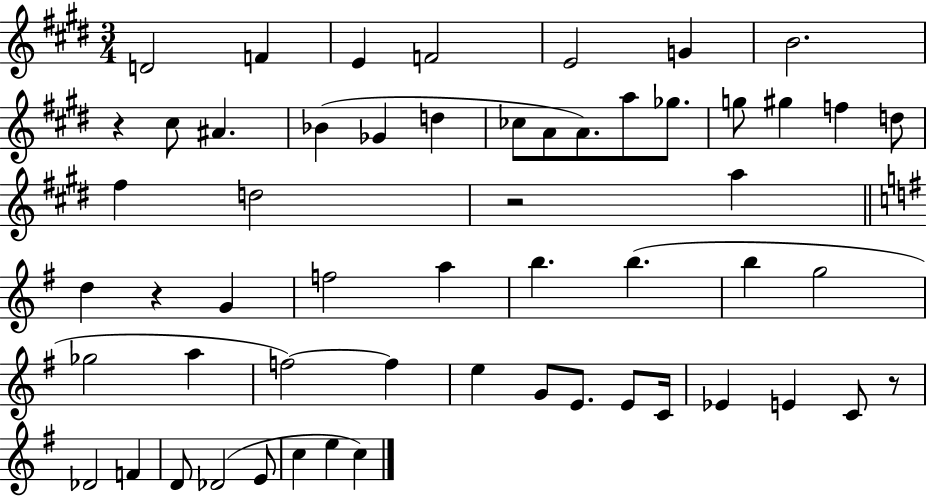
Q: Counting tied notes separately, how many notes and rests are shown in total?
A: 56